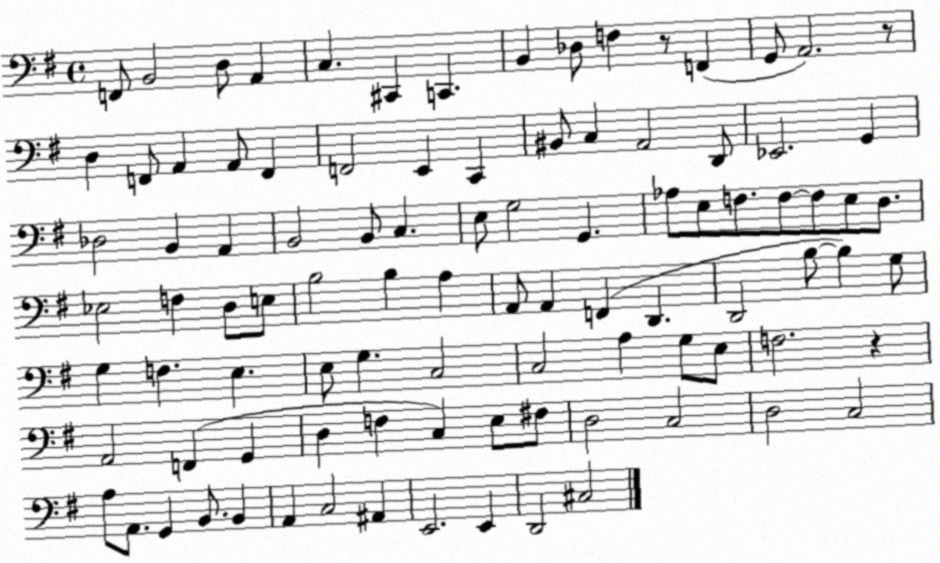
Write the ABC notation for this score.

X:1
T:
M:C
L:1/8
K:G clef=bass
=F,, B,,4 D, A,,2 | C,3 ^C,,2 =C,,3 | B,,2 _D, =F,2 z (=F,,2 | G,, A,,6) z |
D,2 =F,, A,,2 A,, =F,,2 | =F,,4 E,,2 C,,2 | ^B,, C,2 A,,4 D,, | _E,,6 G,,2 |
_D,4 B,,2 A,,2 | B,,4 B,, C,3 | E, G,4 G,,3 | _A, E, =F,3/2 =F,- =F, E, D,3/2 |
_E,4 =F,2 D, =E, | B,4 B,2 A,2 | A,, A,,2 (=F,,2 D,,3 | D,,4 B,- B,2) G, |
G,2 =F,3 E,3 | E, G,3 C,4 | C,4 A,2 G, E, | =F,6 z2 |
A,,4 (=F,,2 G,,2 | D,2 =F,2 C,2) E, ^F, | D,4 C,4 | D,4 C,4 |
A, A,,3/2 G,,2 B,,3/2 B,,2 | A,,2 C,4 ^A,,2 | E,,6 E,,2 | D,,4 ^C,4 |]